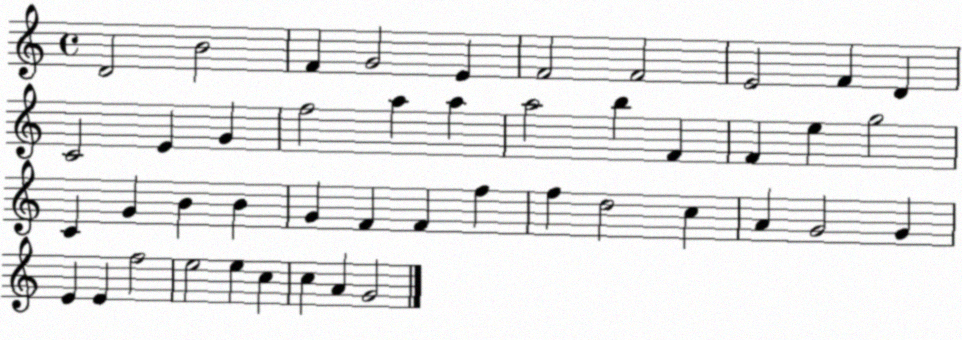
X:1
T:
M:C
L:1/8
K:C
D4 B4 | F2 G4 E2 | F4 F4 | E4 F2 D2 |
C4 E2 G2 | f4 a2 a2 | a4 b2 F2 | F2 e2 g4 |
C2 G2 B2 B2 | G2 F2 F2 f2 | f2 d4 c2 | A2 G4 G2 |
E2 E2 f4 | e4 e2 c2 | c2 A2 G4 |]